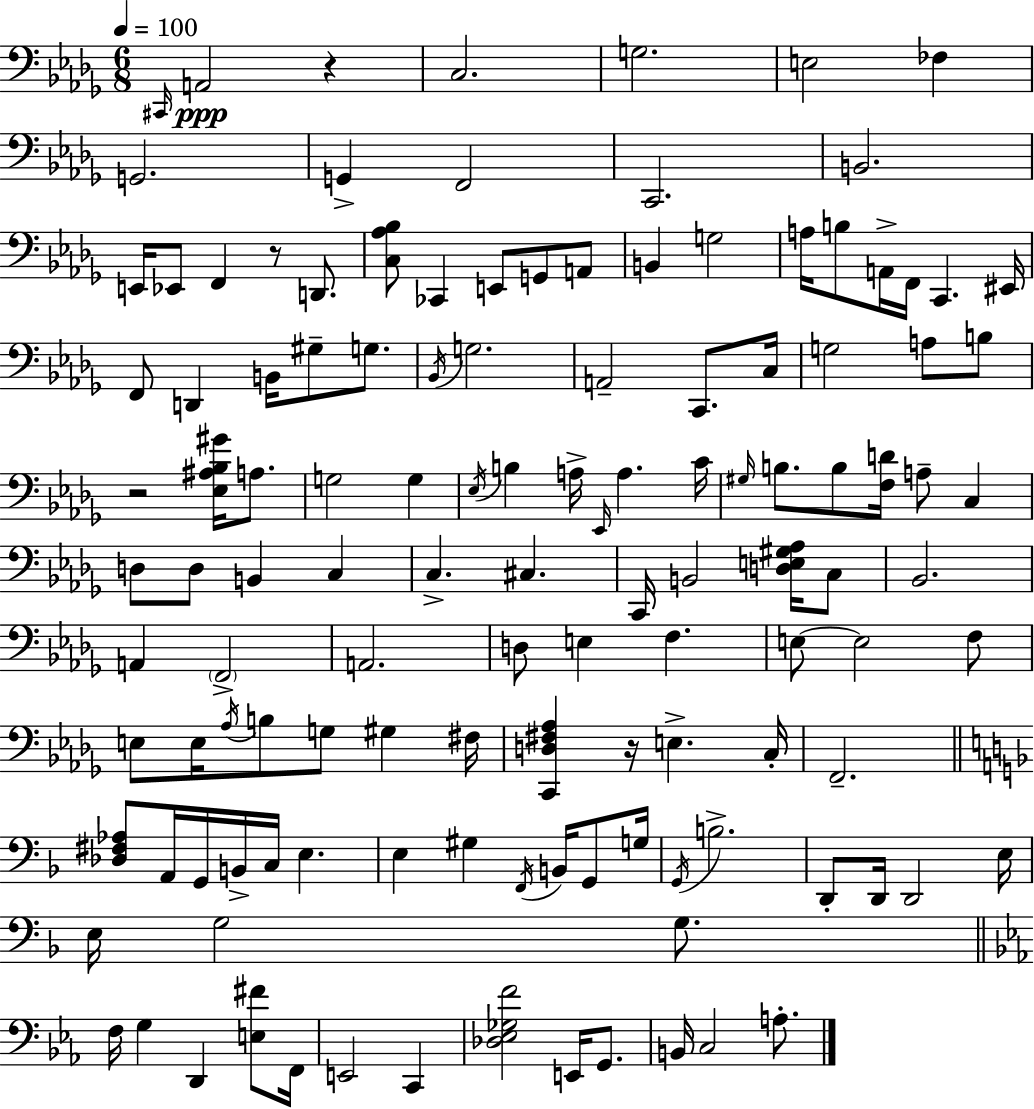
{
  \clef bass
  \numericTimeSignature
  \time 6/8
  \key bes \minor
  \tempo 4 = 100
  \grace { cis,16 }\ppp a,2 r4 | c2. | g2. | e2 fes4 | \break g,2. | g,4-> f,2 | c,2. | b,2. | \break e,16 ees,8 f,4 r8 d,8. | <c aes bes>8 ces,4 e,8 g,8 a,8 | b,4 g2 | a16 b8 a,16-> f,16 c,4. eis,16 | \break f,8 d,4 b,16 gis8-- g8. | \acciaccatura { bes,16 } g2. | a,2-- c,8. c16 | g2 a8 b8 | \break r2 <ees ais bes gis'>16 a8. | g2 g4 | \acciaccatura { ees16 } b4 a16-> \grace { ees,16 } a4. c'16 | \grace { gis16 } b8. b8 <f d'>16 a8-- c4 | \break d8 d8 b,4 c4 | c4.-> cis4. | c,16 b,2 <d e gis aes>16 c8 | bes,2. | \break a,4 \parenthesize f,2-> | a,2. | d8 e4 f4. | e8~ e2 f8 | \break e8 e16 \acciaccatura { aes16 } b8 g8 gis4 fis16 | <c, d fis aes>4 r16 e4.-> c16-. | f,2.-- | \bar "||" \break \key f \major <des fis aes>8 a,16 g,16 b,16-> c16 e4. | e4 gis4 \acciaccatura { f,16 } b,16 g,8 g16 | \acciaccatura { g,16 } b2.-> | d,8-. d,16 d,2 e16 | \break e16 g2 g8. | \bar "||" \break \key c \minor f16 g4 d,4 <e fis'>8 f,16 | e,2 c,4 | <des ees ges f'>2 e,16 g,8. | b,16 c2 a8.-. | \break \bar "|."
}